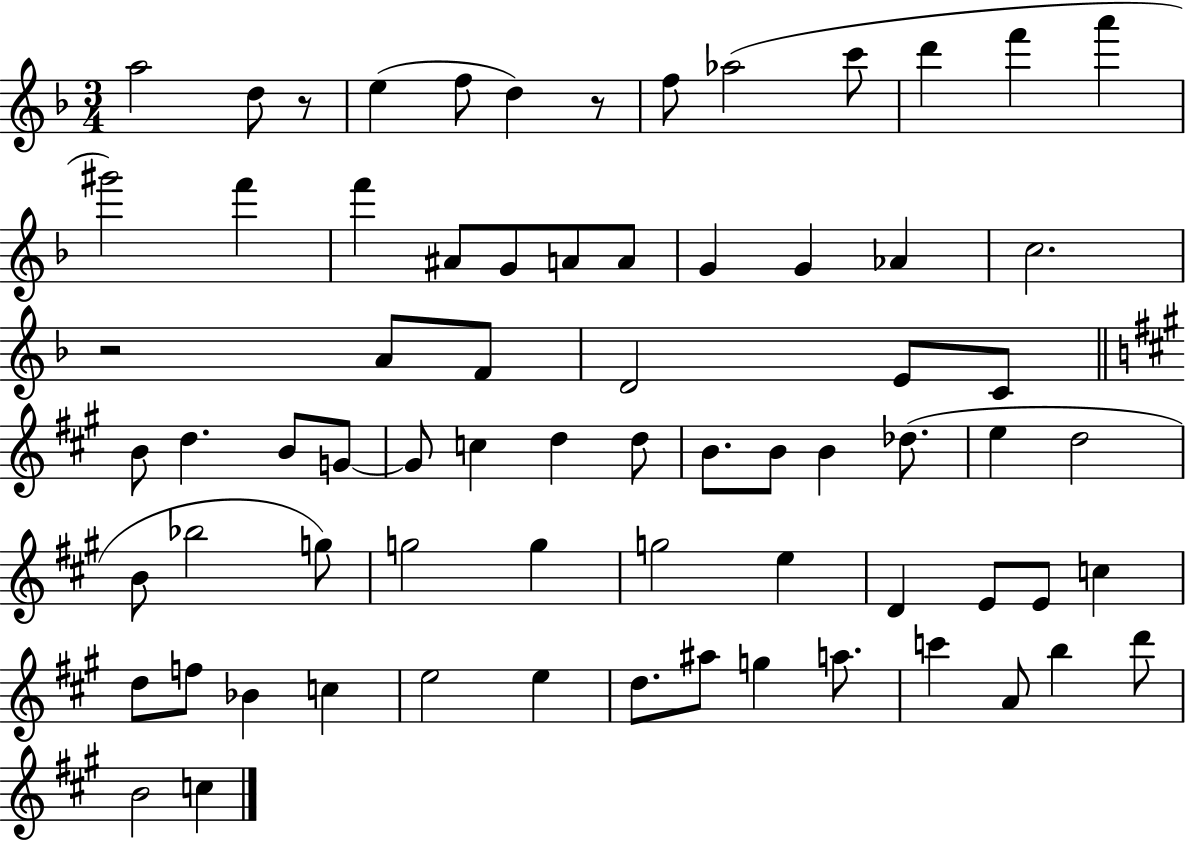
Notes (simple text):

A5/h D5/e R/e E5/q F5/e D5/q R/e F5/e Ab5/h C6/e D6/q F6/q A6/q G#6/h F6/q F6/q A#4/e G4/e A4/e A4/e G4/q G4/q Ab4/q C5/h. R/h A4/e F4/e D4/h E4/e C4/e B4/e D5/q. B4/e G4/e G4/e C5/q D5/q D5/e B4/e. B4/e B4/q Db5/e. E5/q D5/h B4/e Bb5/h G5/e G5/h G5/q G5/h E5/q D4/q E4/e E4/e C5/q D5/e F5/e Bb4/q C5/q E5/h E5/q D5/e. A#5/e G5/q A5/e. C6/q A4/e B5/q D6/e B4/h C5/q